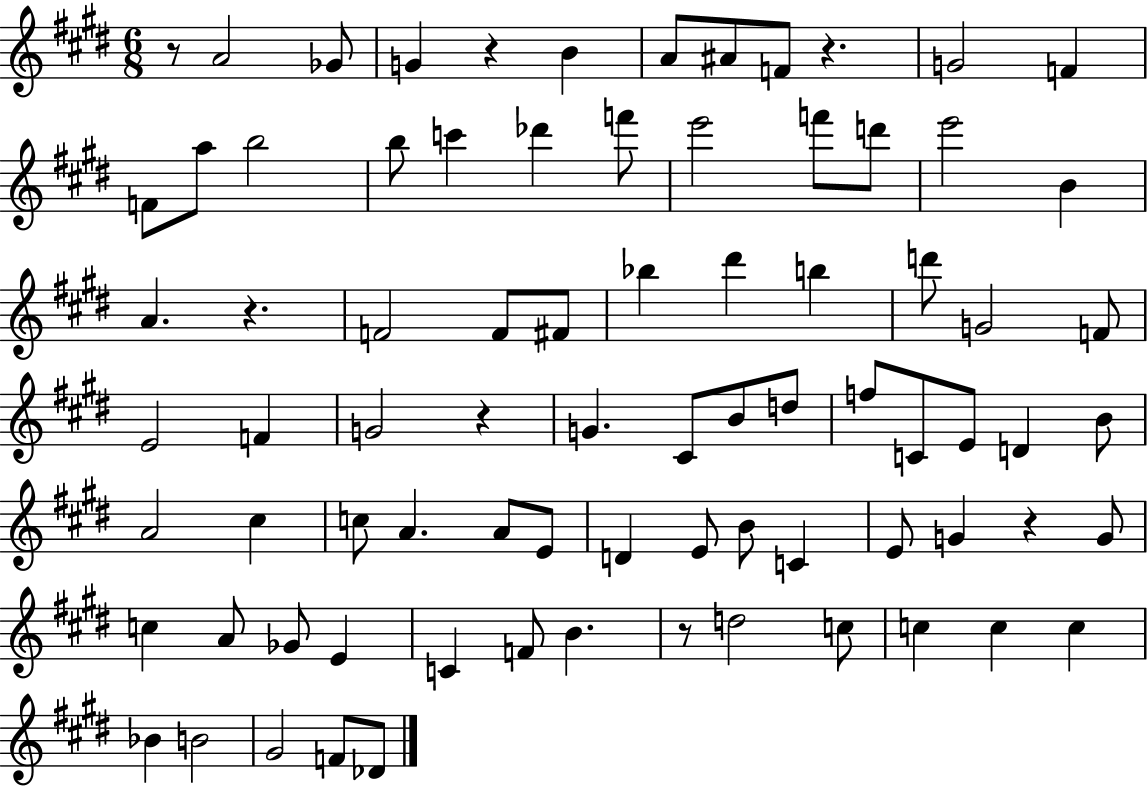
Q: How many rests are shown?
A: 7